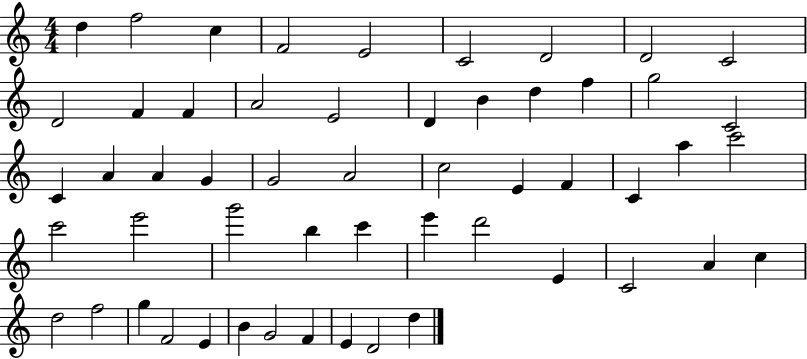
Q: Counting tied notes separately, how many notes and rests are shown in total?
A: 54